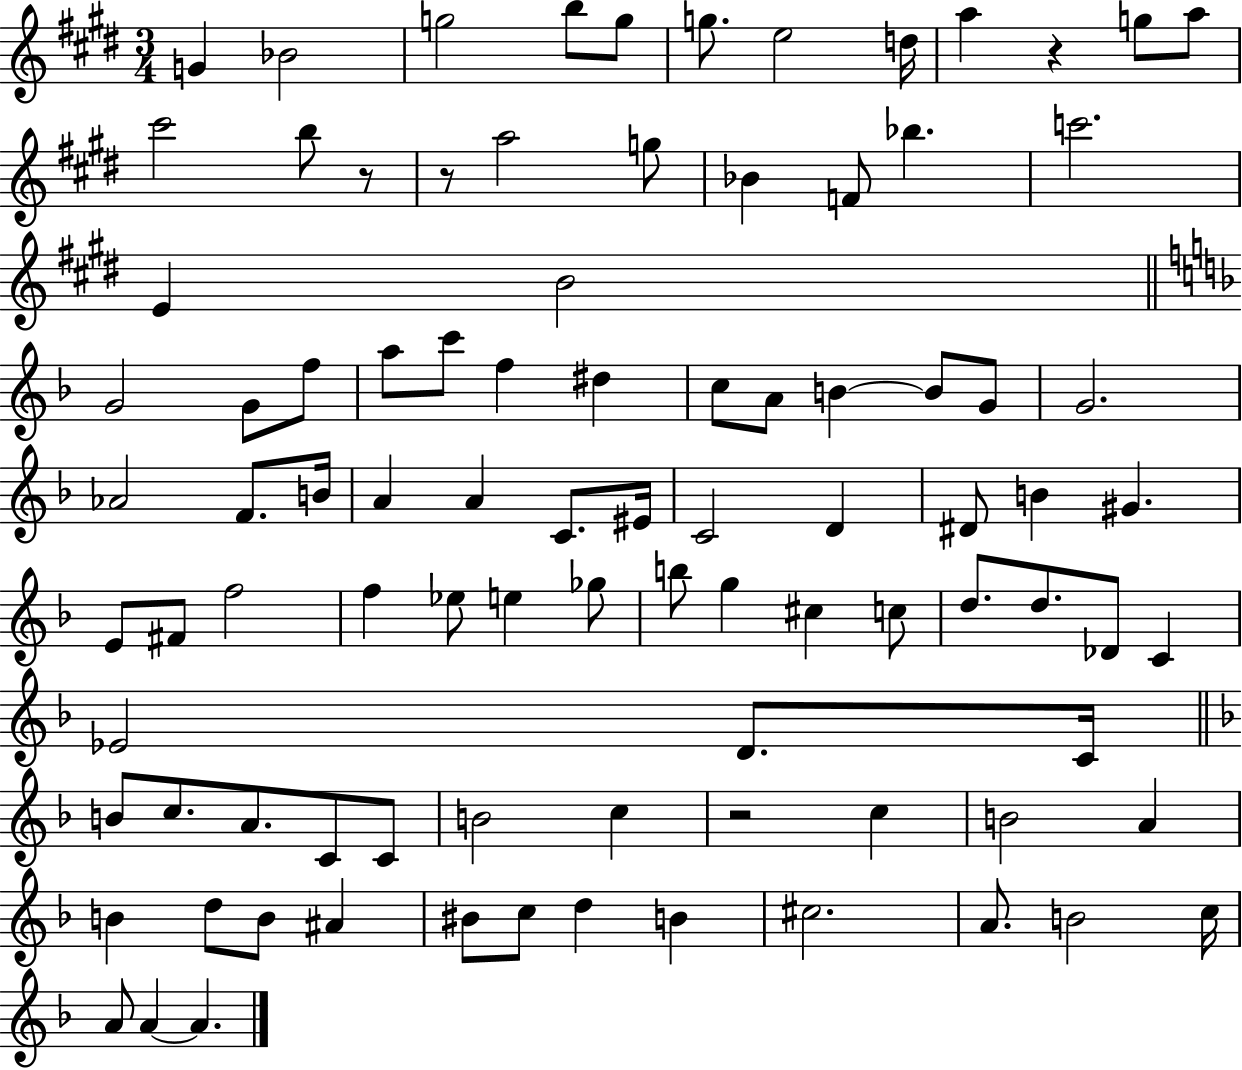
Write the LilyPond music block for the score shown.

{
  \clef treble
  \numericTimeSignature
  \time 3/4
  \key e \major
  g'4 bes'2 | g''2 b''8 g''8 | g''8. e''2 d''16 | a''4 r4 g''8 a''8 | \break cis'''2 b''8 r8 | r8 a''2 g''8 | bes'4 f'8 bes''4. | c'''2. | \break e'4 b'2 | \bar "||" \break \key d \minor g'2 g'8 f''8 | a''8 c'''8 f''4 dis''4 | c''8 a'8 b'4~ b'8 g'8 | g'2. | \break aes'2 f'8. b'16 | a'4 a'4 c'8. eis'16 | c'2 d'4 | dis'8 b'4 gis'4. | \break e'8 fis'8 f''2 | f''4 ees''8 e''4 ges''8 | b''8 g''4 cis''4 c''8 | d''8. d''8. des'8 c'4 | \break ees'2 d'8. c'16 | \bar "||" \break \key d \minor b'8 c''8. a'8. c'8 c'8 | b'2 c''4 | r2 c''4 | b'2 a'4 | \break b'4 d''8 b'8 ais'4 | bis'8 c''8 d''4 b'4 | cis''2. | a'8. b'2 c''16 | \break a'8 a'4~ a'4. | \bar "|."
}